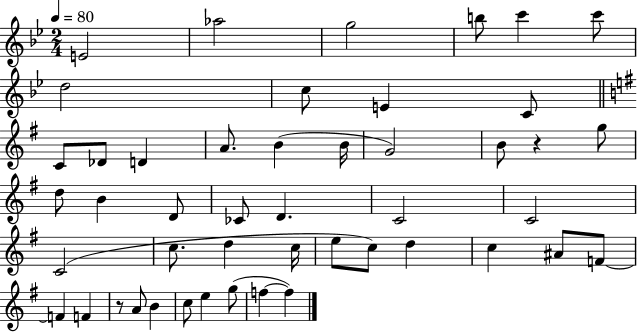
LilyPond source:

{
  \clef treble
  \numericTimeSignature
  \time 2/4
  \key bes \major
  \tempo 4 = 80
  e'2 | aes''2 | g''2 | b''8 c'''4 c'''8 | \break d''2 | c''8 e'4 c'8 | \bar "||" \break \key g \major c'8 des'8 d'4 | a'8. b'4( b'16 | g'2) | b'8 r4 g''8 | \break d''8 b'4 d'8 | ces'8 d'4. | c'2 | c'2 | \break c'2( | c''8. d''4 c''16 | e''8 c''8) d''4 | c''4 ais'8 f'8~ | \break f'4 f'4 | r8 a'8 b'4 | c''8 e''4 g''8( | f''4~ f''4) | \break \bar "|."
}